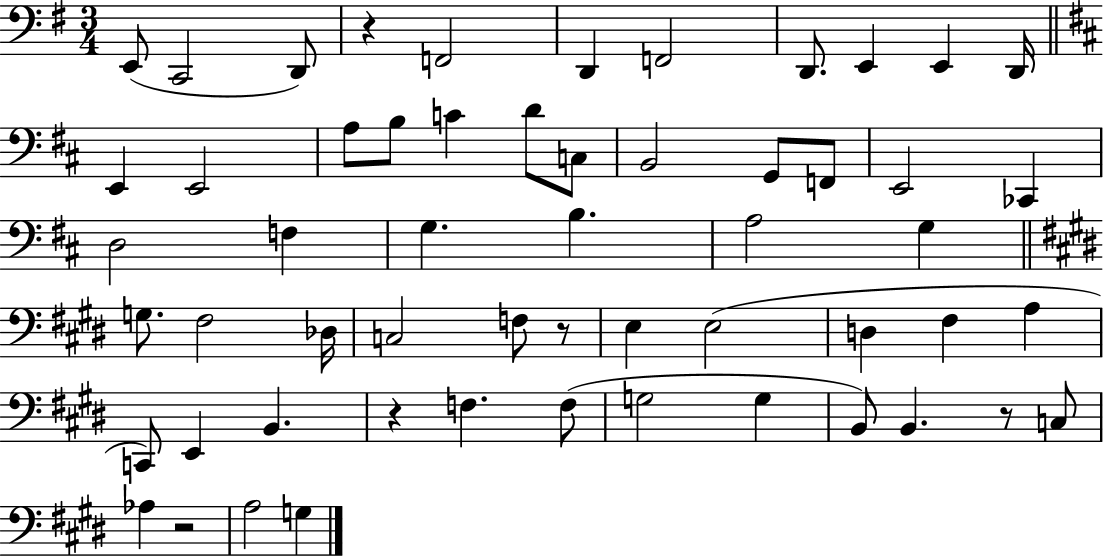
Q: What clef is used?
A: bass